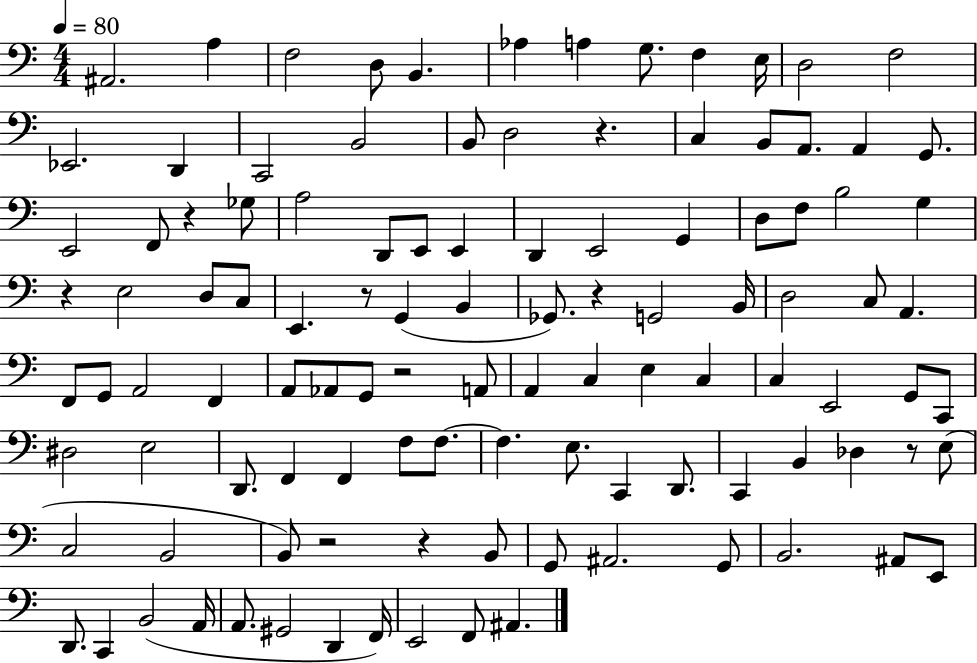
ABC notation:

X:1
T:
M:4/4
L:1/8
Q:1/4=80
K:C clef=bass
^A,,6 =A,2 | F,4 D, B,,3 | _A,2 =A,2 G,3/2 F,2 E,/2 | D,4 F,4 |
_E,,6 D,,2 | C,,4 B,,4 | B,, D,4 z3 | C,2 B,, A,,3/2 A,,2 G,,3/2 |
E,,4 F,, z2 _G, | A,4 D,, E,, E,,2 | D,,2 E,,4 G,,2 | D, F, B,4 G,2 |
z2 E,4 D, C, | E,,3 z (G,,2 B,,2 | _G,,3/2) z2 =G,,4 B,,/2 | D,4 C, A,,3 |
F,, G,, A,,4 F,,2 | A,, _A,, G,, z4 =A,, | A,,2 C,2 E,2 C,2 | C,2 E,,4 G,, C,, |
^D,4 E,4 | D,,3/2 F,,2 F,,2 F, F,3/2- | F,3 E,3/2 C,,2 D,,3/2 | C,,2 B,,2 _D,2 z (E, |
C,4 B,,4 | B,,) z4 z2 B,, | G,, ^A,,6 G,, | B,,6 ^A,, E,, |
D,,3/2 C,,2 (B,,4 A,,/2 | A,,3/2 ^G,,4 D,,2 F,,/2) | E,,4 F,, ^A,,3 |]